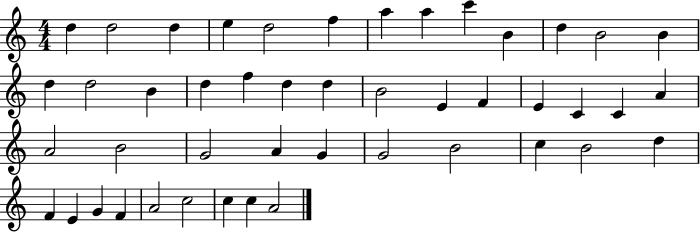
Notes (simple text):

D5/q D5/h D5/q E5/q D5/h F5/q A5/q A5/q C6/q B4/q D5/q B4/h B4/q D5/q D5/h B4/q D5/q F5/q D5/q D5/q B4/h E4/q F4/q E4/q C4/q C4/q A4/q A4/h B4/h G4/h A4/q G4/q G4/h B4/h C5/q B4/h D5/q F4/q E4/q G4/q F4/q A4/h C5/h C5/q C5/q A4/h